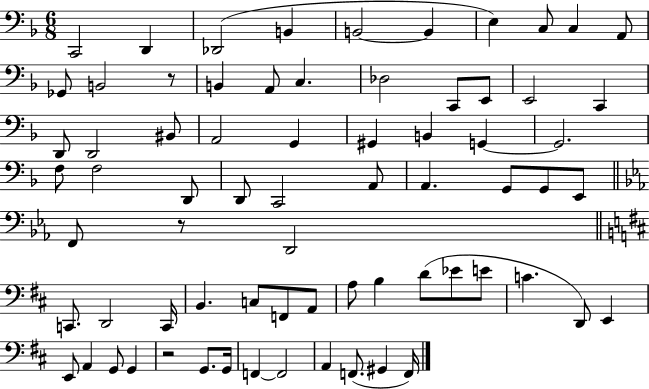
C2/h D2/q Db2/h B2/q B2/h B2/q E3/q C3/e C3/q A2/e Gb2/e B2/h R/e B2/q A2/e C3/q. Db3/h C2/e E2/e E2/h C2/q D2/e D2/h B#2/e A2/h G2/q G#2/q B2/q G2/q G2/h. F3/e F3/h D2/e D2/e C2/h A2/e A2/q. G2/e G2/e E2/e F2/e R/e D2/h C2/e. D2/h C2/s B2/q. C3/e F2/e A2/e A3/e B3/q D4/e Eb4/e E4/e C4/q. D2/e E2/q E2/e A2/q G2/e G2/q R/h G2/e. G2/s F2/q F2/h A2/q F2/e. G#2/q F2/s